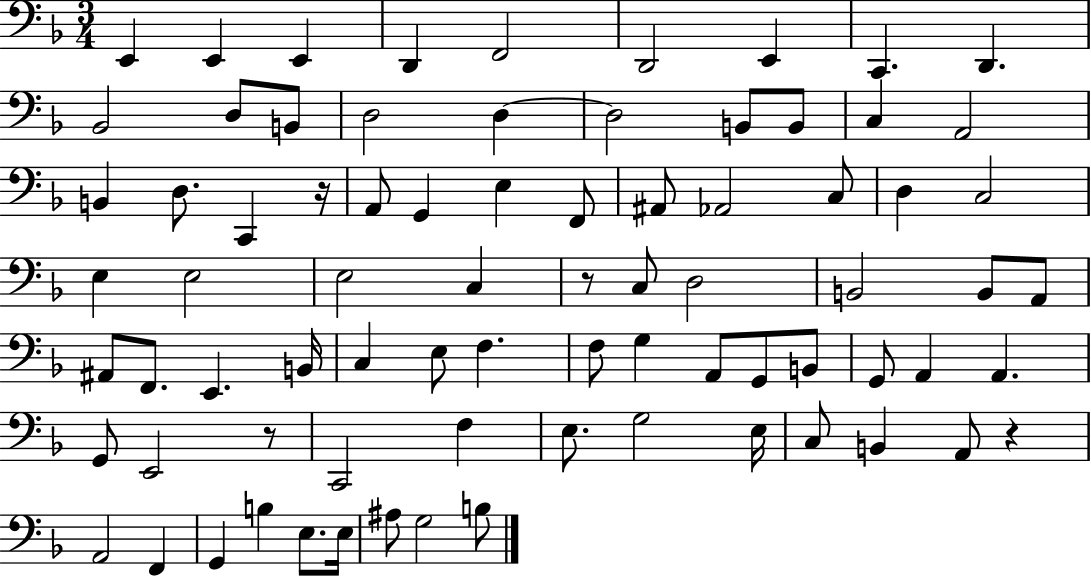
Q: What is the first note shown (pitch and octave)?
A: E2